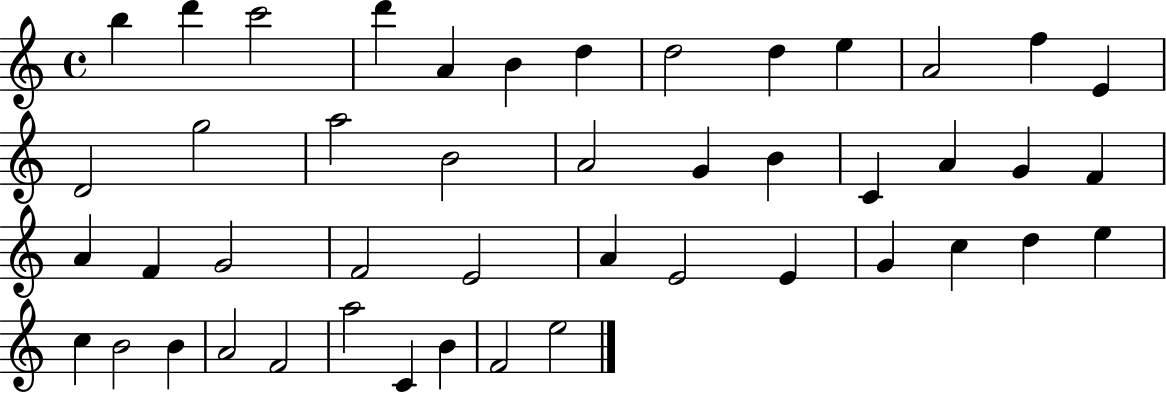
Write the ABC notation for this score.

X:1
T:
M:C
L:1/8
K:C
b2 d'2 c'4 | d'2 A2 B2 d2 | d4 d2 e2 | A4 f2 E2 |
D4 g4 | a4 B4 | A4 G2 B2 | C2 A2 G2 F2 |
A2 F2 G4 | F4 E4 | A2 E4 E2 | G2 c2 d2 e2 |
c2 B4 B2 | A4 F4 | a4 C2 B2 | F4 e4 |]